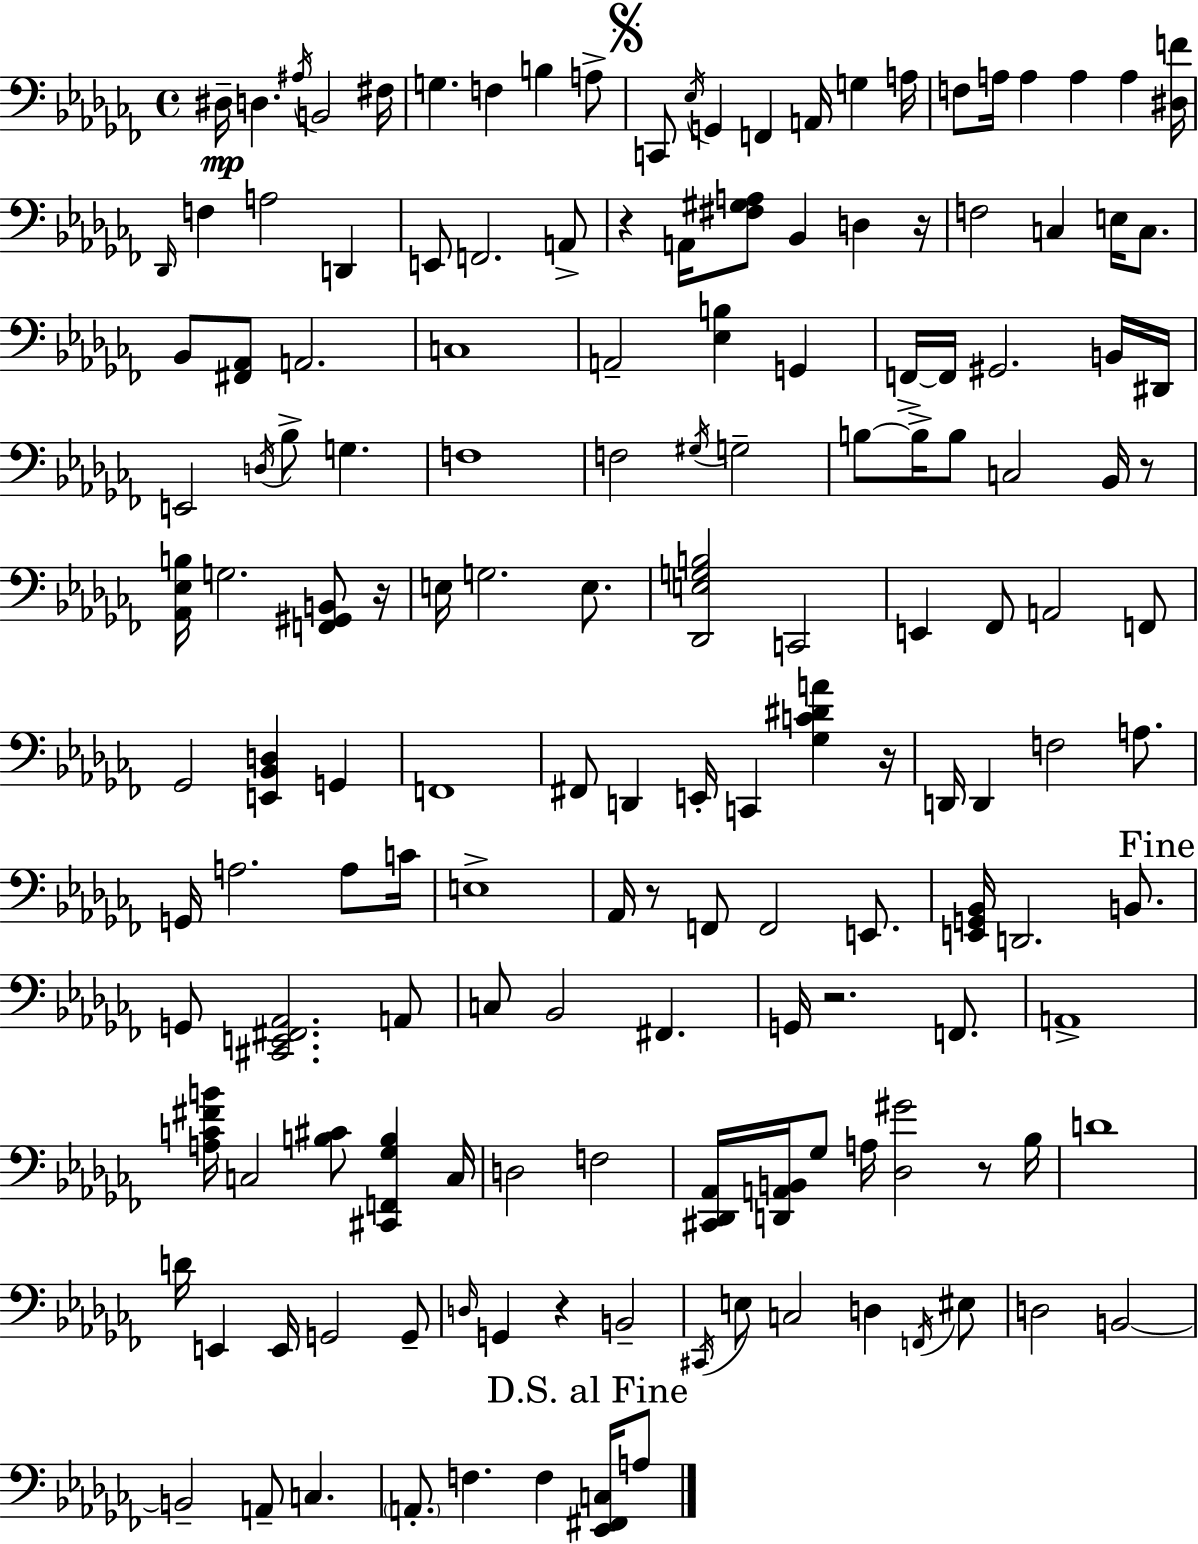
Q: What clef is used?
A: bass